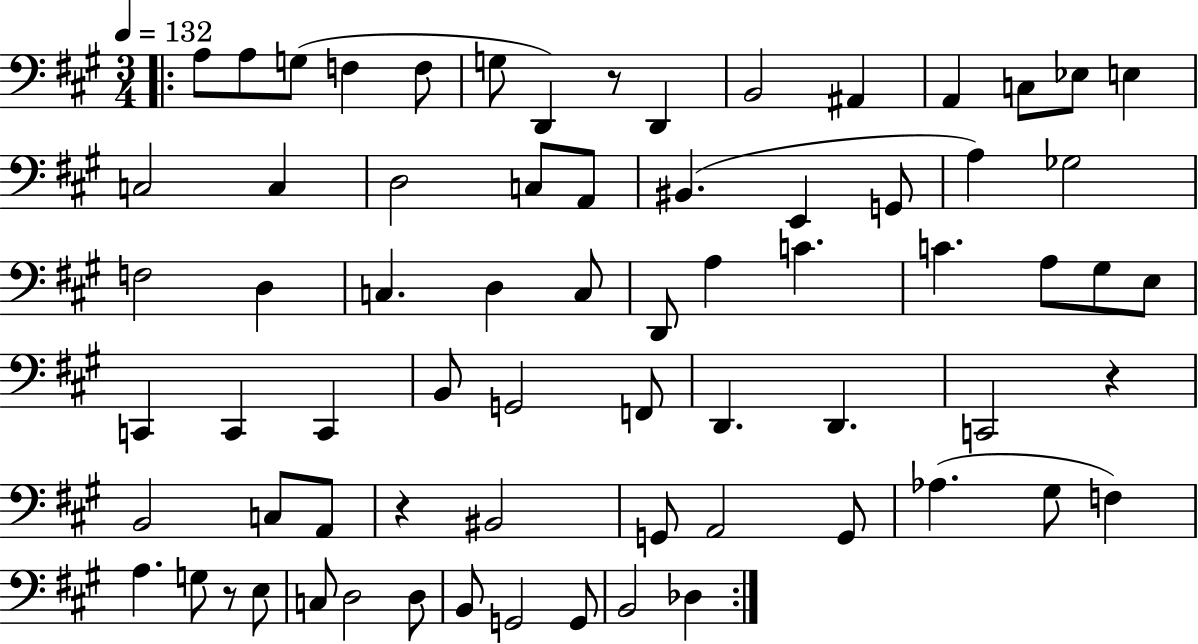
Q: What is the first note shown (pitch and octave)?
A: A3